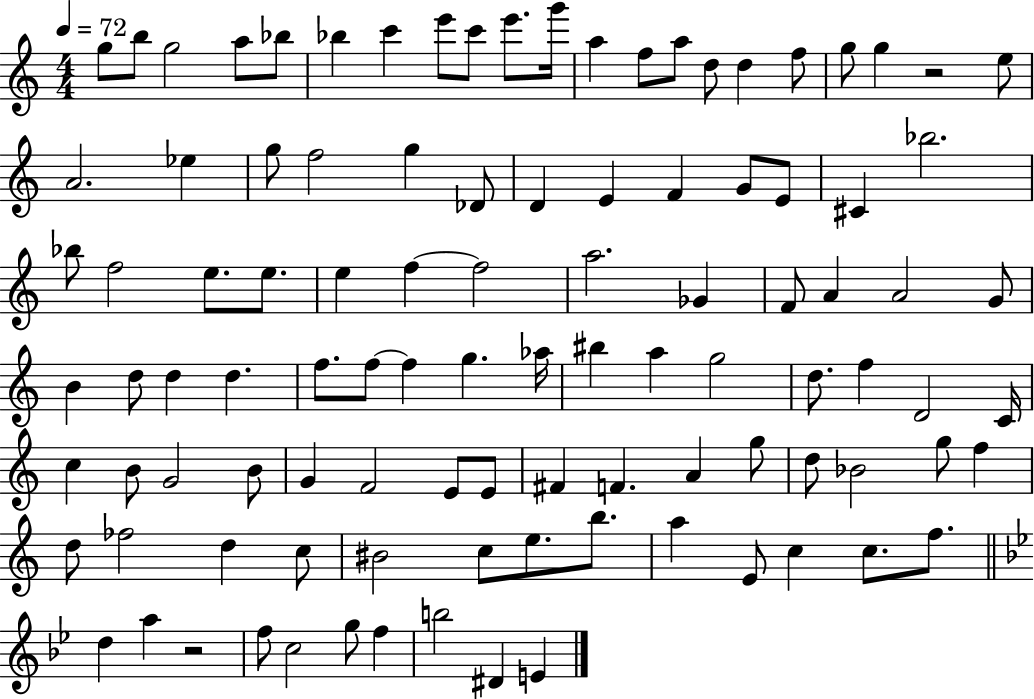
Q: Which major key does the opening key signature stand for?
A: C major